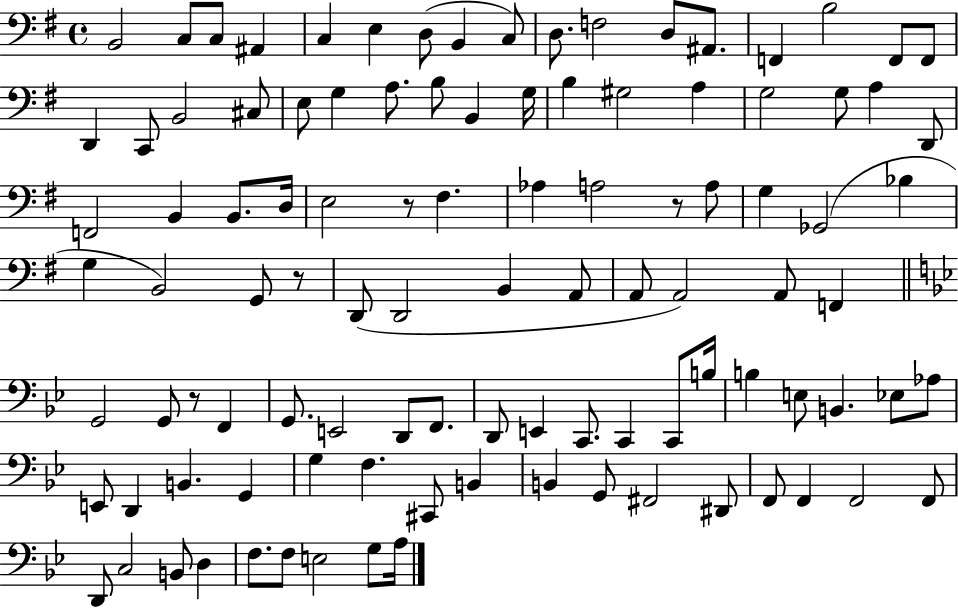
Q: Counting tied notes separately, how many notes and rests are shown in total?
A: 104